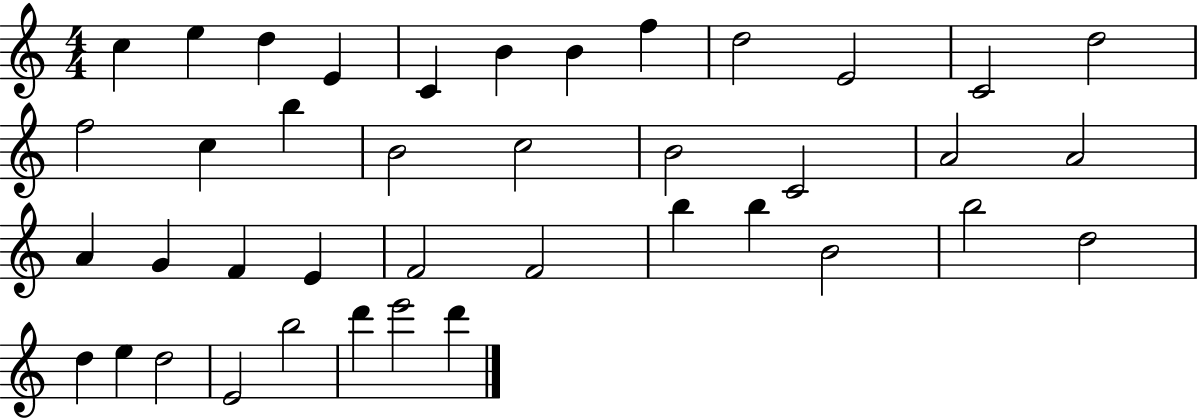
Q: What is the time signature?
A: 4/4